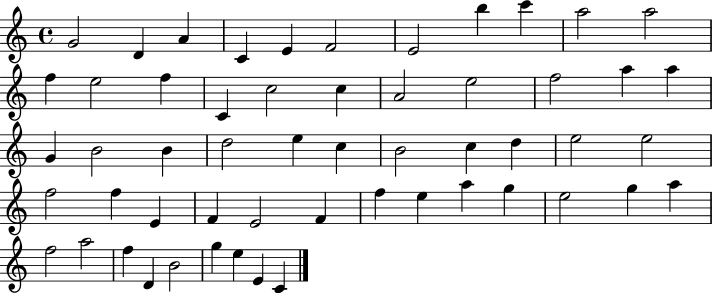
G4/h D4/q A4/q C4/q E4/q F4/h E4/h B5/q C6/q A5/h A5/h F5/q E5/h F5/q C4/q C5/h C5/q A4/h E5/h F5/h A5/q A5/q G4/q B4/h B4/q D5/h E5/q C5/q B4/h C5/q D5/q E5/h E5/h F5/h F5/q E4/q F4/q E4/h F4/q F5/q E5/q A5/q G5/q E5/h G5/q A5/q F5/h A5/h F5/q D4/q B4/h G5/q E5/q E4/q C4/q